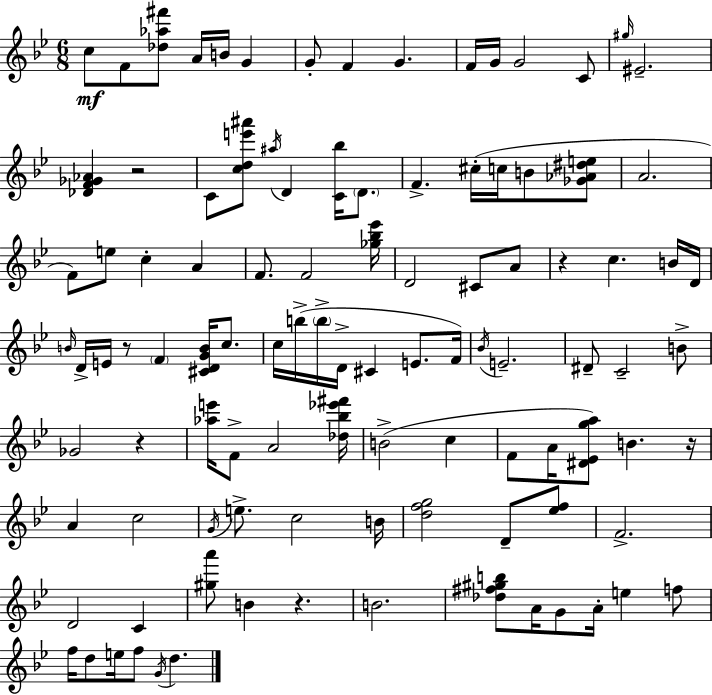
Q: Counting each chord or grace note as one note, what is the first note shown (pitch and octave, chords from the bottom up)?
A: C5